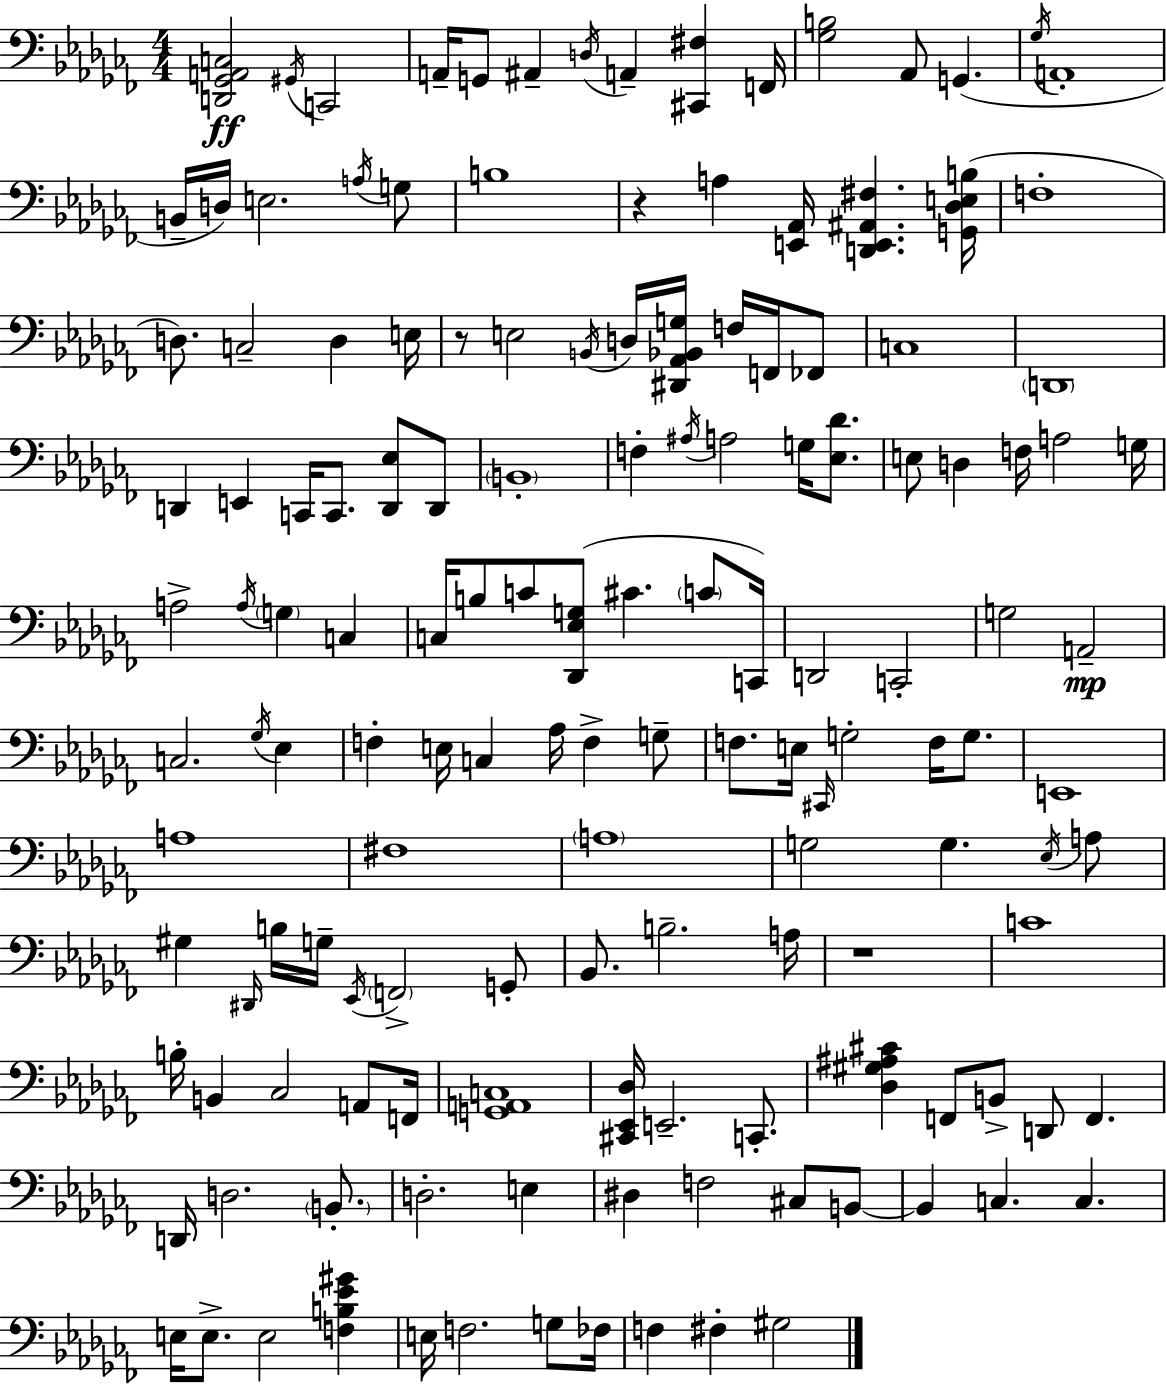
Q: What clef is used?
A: bass